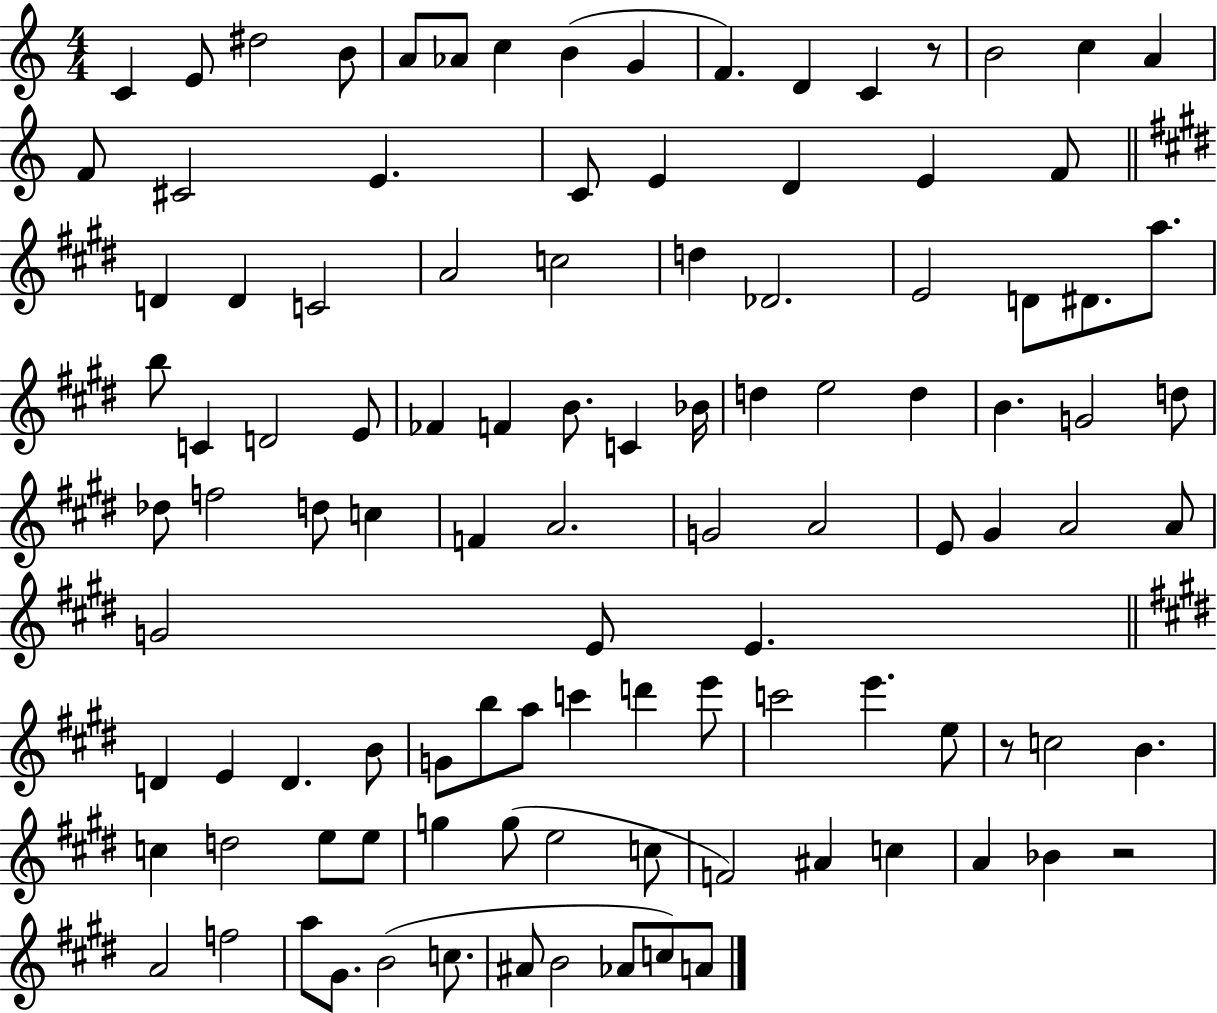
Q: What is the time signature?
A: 4/4